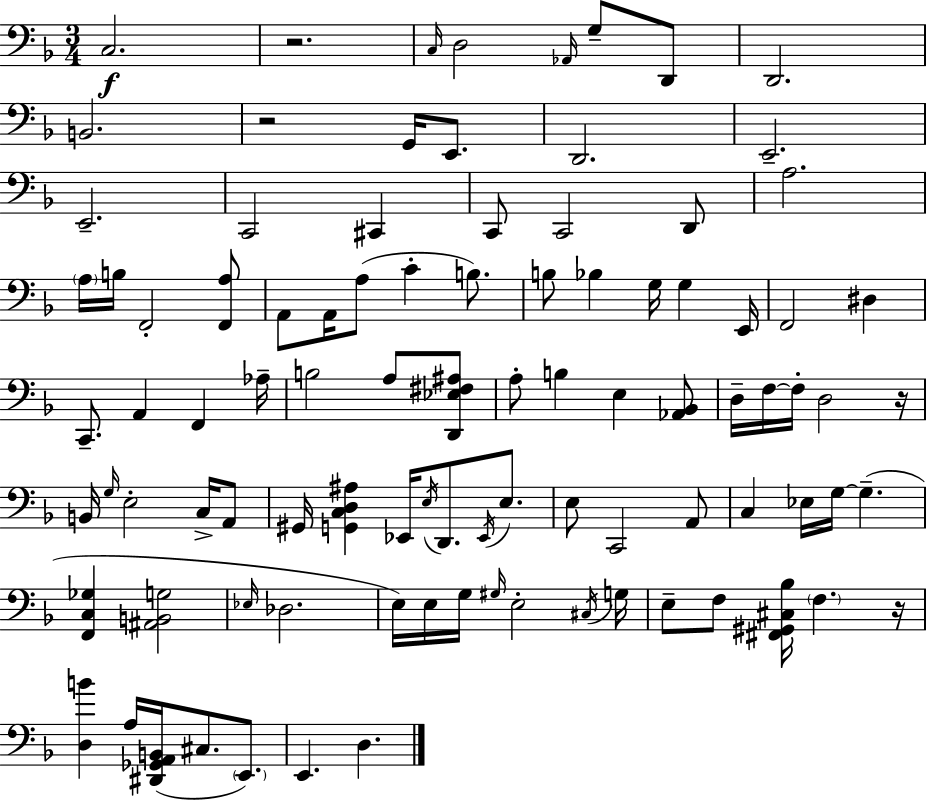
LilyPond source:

{
  \clef bass
  \numericTimeSignature
  \time 3/4
  \key d \minor
  c2.\f | r2. | \grace { c16 } d2 \grace { aes,16 } g8-- d,8 | d,2. | \break b,2. | r2 g,16 e,8. | d,2. | e,2.-- | \break e,2.-- | c,2 cis,4 | c,8 c,2 d,8 | a2. | \break \parenthesize a16 b16 f,2-. <f, a>8 | a,8 a,16 a8( c'4-. b8.) | b8 bes4 g16 g4 e,16 | f,2 dis4 | \break c,8.-- a,4 f,4 aes16-- | b2 a8 <d, ees fis ais>8 | a8-. b4 e4 <aes, bes,>8 | d16-- f16~ f16-. d2 r16 | \break b,16 \grace { g16 } e2-. c16-> a,8 | gis,16 <g, c d ais>4 ees,16 \acciaccatura { e16 } d,8. \acciaccatura { ees,16 } e8. | e8 c,2 a,8 | c4 ees16 g16~ g4.--( | \break <f, c ges>4 <ais, b, g>2 | \grace { ees16 } des2. | e16) e16 g16 \grace { gis16 } e2-. \acciaccatura { cis16 } g16 | e8-- f8 <fis, gis, cis bes>16 \parenthesize f4. r16 | \break <d b'>4 a16 <dis, ges, a, b,>16( cis8. \parenthesize e,8.) | e,4. d4. | \bar "|."
}